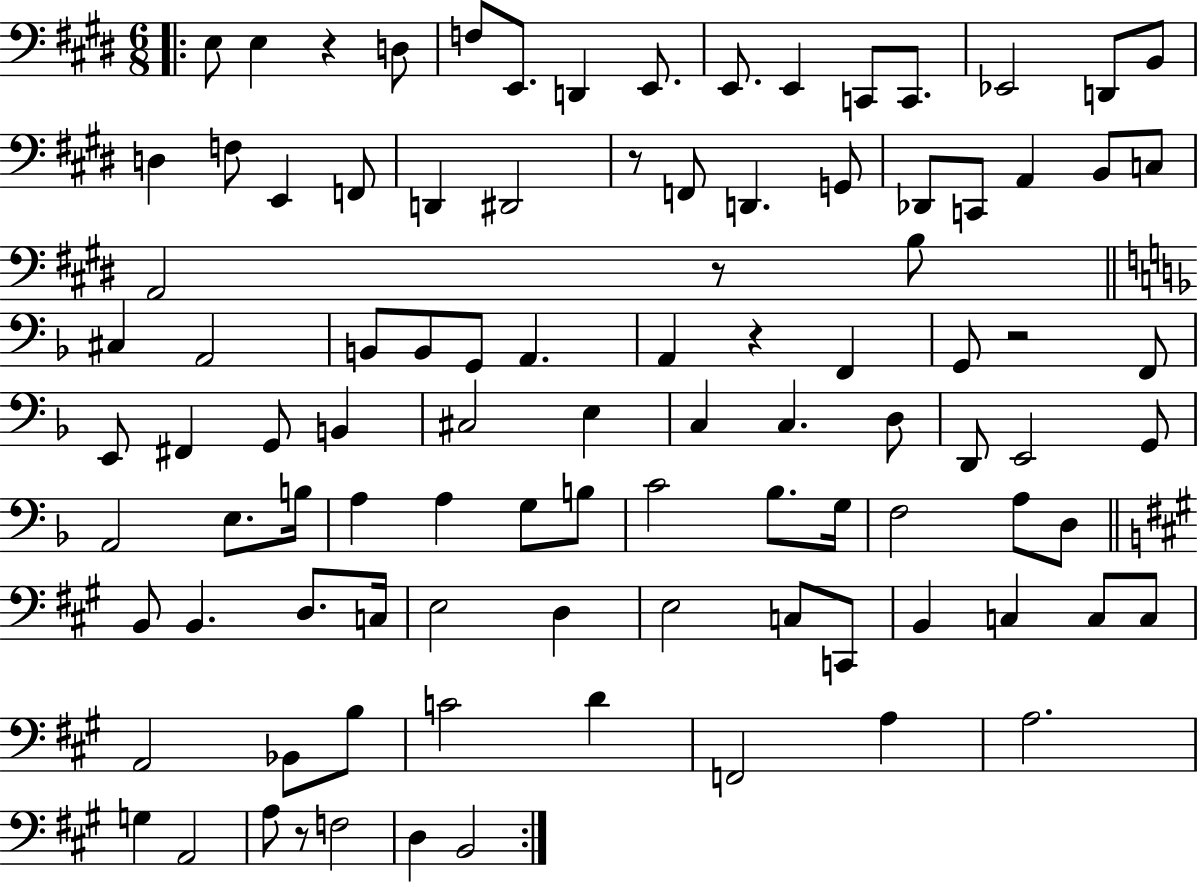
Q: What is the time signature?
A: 6/8